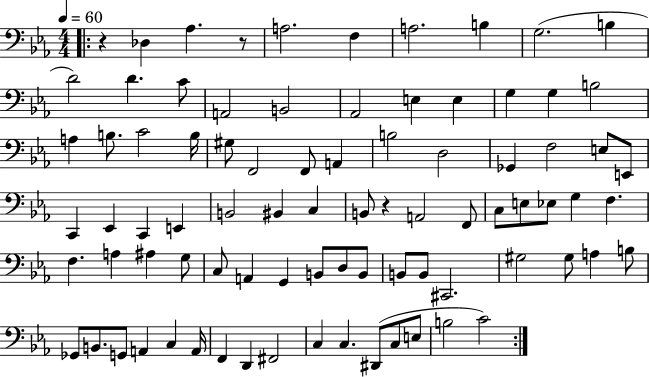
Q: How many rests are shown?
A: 3